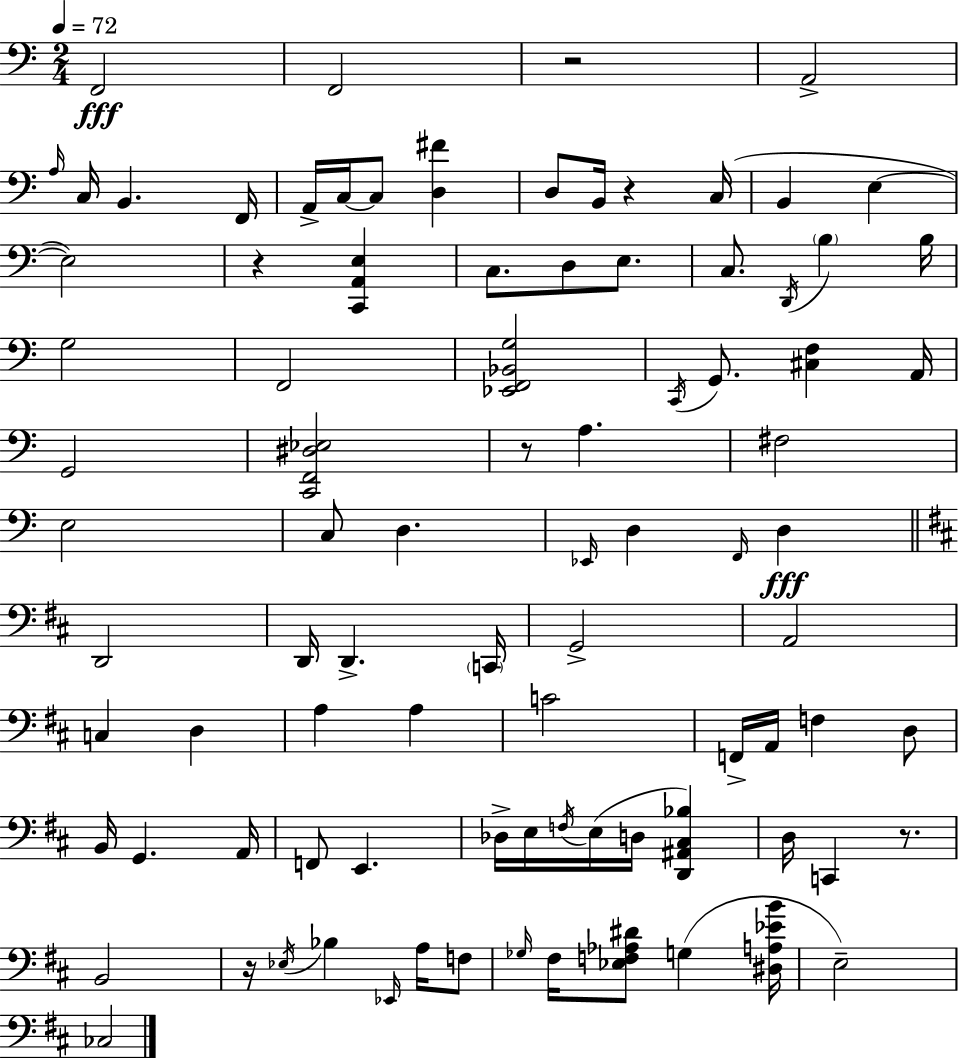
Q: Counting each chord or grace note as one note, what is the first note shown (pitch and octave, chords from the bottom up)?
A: F2